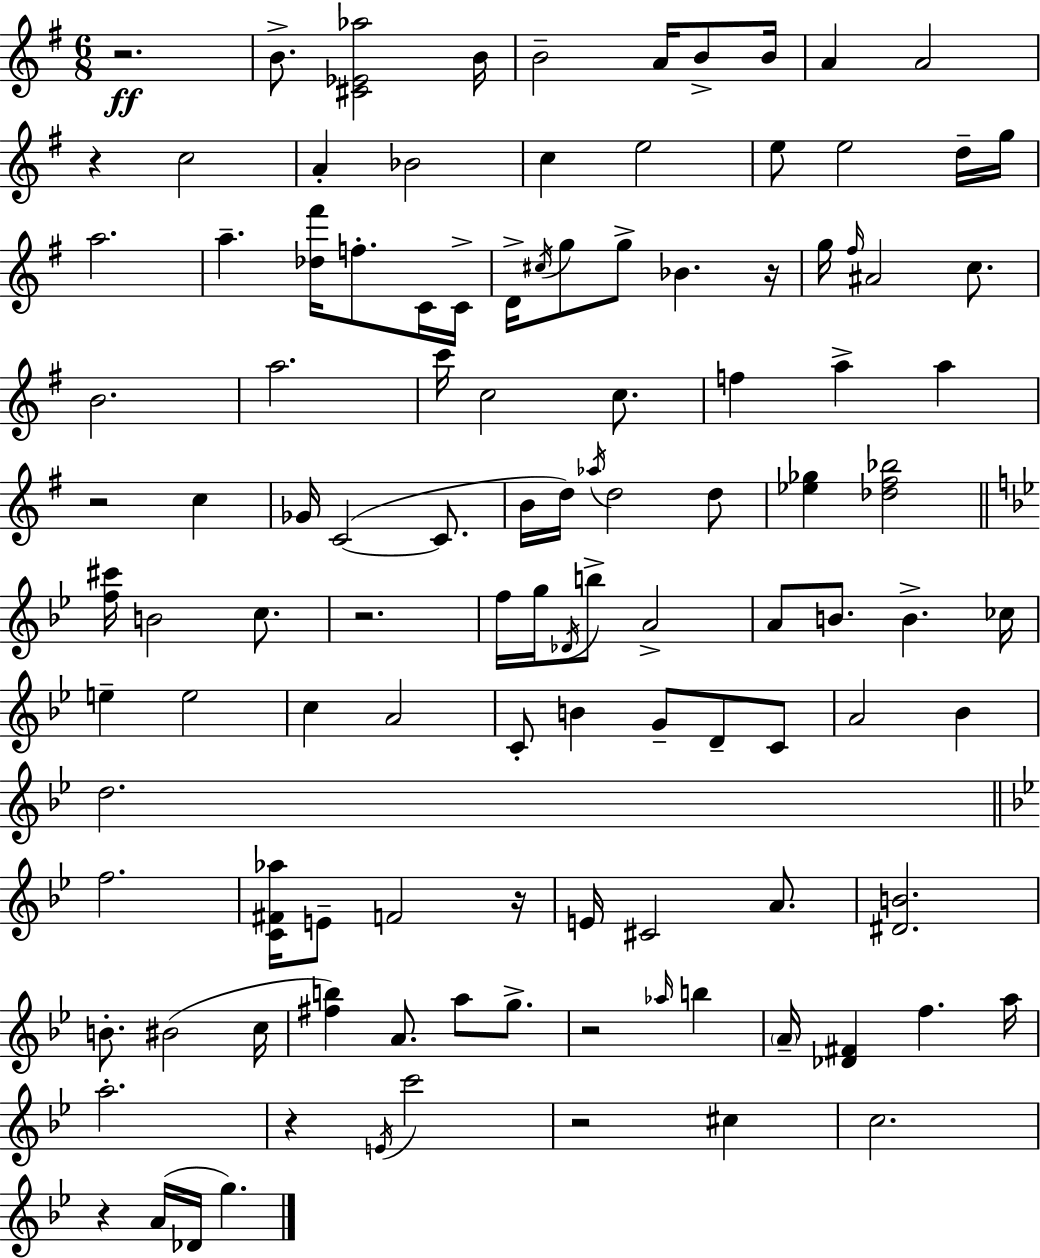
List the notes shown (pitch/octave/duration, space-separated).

R/h. B4/e. [C#4,Eb4,Ab5]/h B4/s B4/h A4/s B4/e B4/s A4/q A4/h R/q C5/h A4/q Bb4/h C5/q E5/h E5/e E5/h D5/s G5/s A5/h. A5/q. [Db5,F#6]/s F5/e. C4/s C4/s D4/s {C#5/s} G5/e G5/e Bb4/q. R/s G5/s {F#5/s} A#4/h C5/e. B4/h. A5/h. C6/s C5/h C5/e. F5/q A5/q A5/q R/h C5/q Gb4/s C4/h C4/e. B4/s D5/s {Ab5/s} D5/h D5/e [Eb5,Gb5]/q [Db5,F#5,Bb5]/h [F5,C#6]/s B4/h C5/e. R/h. F5/s G5/s {Db4/s} B5/e A4/h A4/e B4/e. B4/q. Cb5/s E5/q E5/h C5/q A4/h C4/e B4/q G4/e D4/e C4/e A4/h Bb4/q D5/h. F5/h. [C4,F#4,Ab5]/s E4/e F4/h R/s E4/s C#4/h A4/e. [D#4,B4]/h. B4/e. B#4/h C5/s [F#5,B5]/q A4/e. A5/e G5/e. R/h {Ab5/s} B5/q A4/s [Db4,F#4]/q F5/q. A5/s A5/h. R/q {E4/s} C6/h R/h C#5/q C5/h. R/q A4/s Db4/s G5/q.